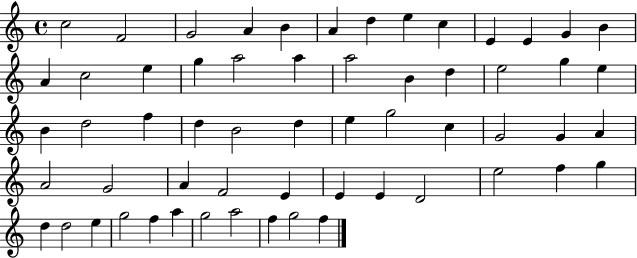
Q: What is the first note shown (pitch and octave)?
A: C5